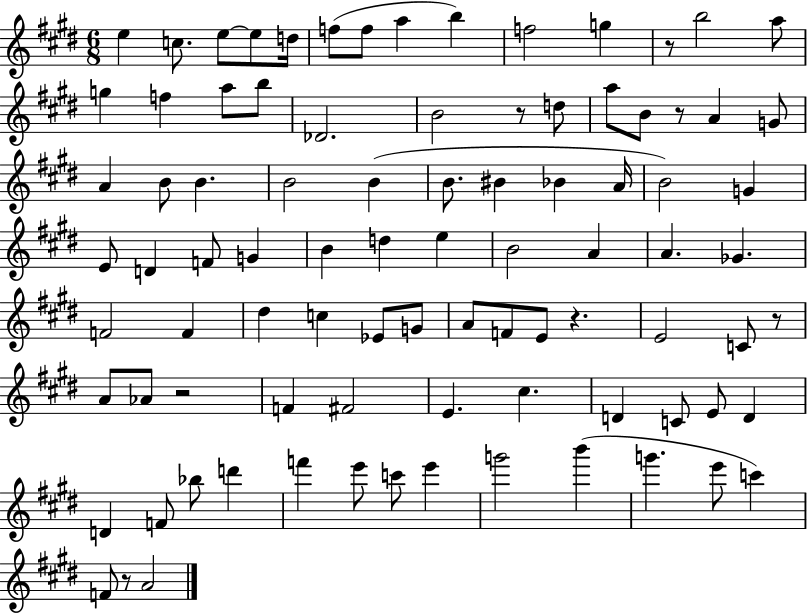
{
  \clef treble
  \numericTimeSignature
  \time 6/8
  \key e \major
  e''4 c''8. e''8~ e''8 d''16 | f''8( f''8 a''4 b''4) | f''2 g''4 | r8 b''2 a''8 | \break g''4 f''4 a''8 b''8 | des'2. | b'2 r8 d''8 | a''8 b'8 r8 a'4 g'8 | \break a'4 b'8 b'4. | b'2 b'4( | b'8. bis'4 bes'4 a'16 | b'2) g'4 | \break e'8 d'4 f'8 g'4 | b'4 d''4 e''4 | b'2 a'4 | a'4. ges'4. | \break f'2 f'4 | dis''4 c''4 ees'8 g'8 | a'8 f'8 e'8 r4. | e'2 c'8 r8 | \break a'8 aes'8 r2 | f'4 fis'2 | e'4. cis''4. | d'4 c'8 e'8 d'4 | \break d'4 f'8 bes''8 d'''4 | f'''4 e'''8 c'''8 e'''4 | g'''2 b'''4( | g'''4. e'''8 c'''4) | \break f'8 r8 a'2 | \bar "|."
}